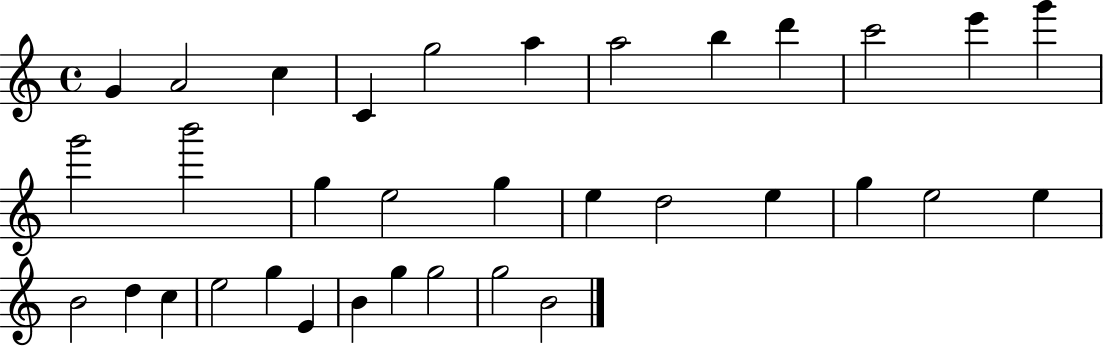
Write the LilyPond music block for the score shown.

{
  \clef treble
  \time 4/4
  \defaultTimeSignature
  \key c \major
  g'4 a'2 c''4 | c'4 g''2 a''4 | a''2 b''4 d'''4 | c'''2 e'''4 g'''4 | \break g'''2 b'''2 | g''4 e''2 g''4 | e''4 d''2 e''4 | g''4 e''2 e''4 | \break b'2 d''4 c''4 | e''2 g''4 e'4 | b'4 g''4 g''2 | g''2 b'2 | \break \bar "|."
}